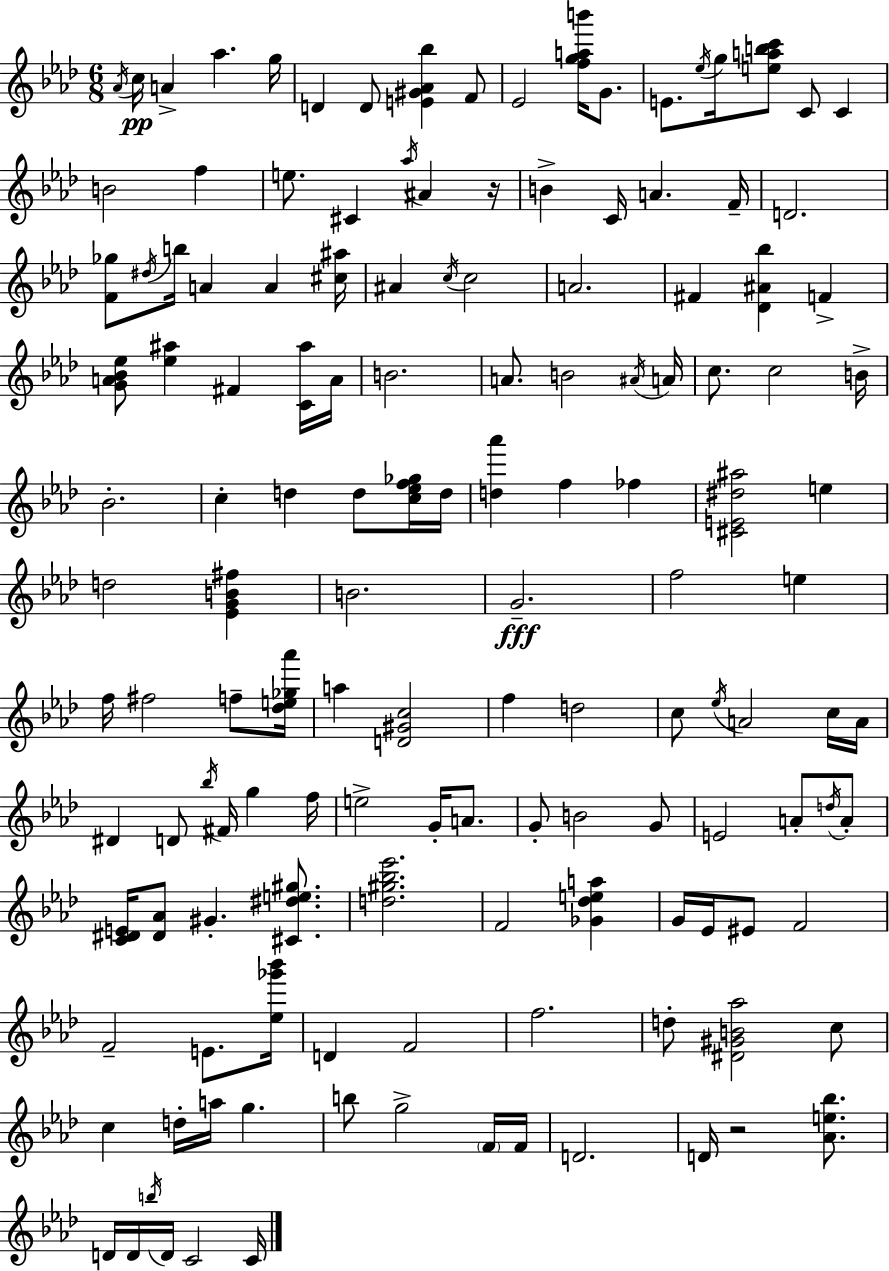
{Ab4/s} C5/s A4/q Ab5/q. G5/s D4/q D4/e [E4,G#4,Ab4,Bb5]/q F4/e Eb4/h [F5,G5,A5,B6]/s G4/e. E4/e. {Eb5/s} G5/s [E5,A5,B5,C6]/e C4/e C4/q B4/h F5/q E5/e. C#4/q {Ab5/s} A#4/q R/s B4/q C4/s A4/q. F4/s D4/h. [F4,Gb5]/e {D#5/s} B5/s A4/q A4/q [C#5,A#5]/s A#4/q {C5/s} C5/h A4/h. F#4/q [Db4,A#4,Bb5]/q F4/q [G4,A4,Bb4,Eb5]/e [Eb5,A#5]/q F#4/q [C4,A#5]/s A4/s B4/h. A4/e. B4/h {A#4/s} A4/s C5/e. C5/h B4/s Bb4/h. C5/q D5/q D5/e [C5,Eb5,F5,Gb5]/s D5/s [D5,Ab6]/q F5/q Fb5/q [C#4,E4,D#5,A#5]/h E5/q D5/h [Eb4,G4,B4,F#5]/q B4/h. G4/h. F5/h E5/q F5/s F#5/h F5/e [Db5,E5,Gb5,Ab6]/s A5/q [D4,G#4,C5]/h F5/q D5/h C5/e {Eb5/s} A4/h C5/s A4/s D#4/q D4/e {Bb5/s} F#4/s G5/q F5/s E5/h G4/s A4/e. G4/e B4/h G4/e E4/h A4/e {D5/s} A4/e [C4,D#4,E4]/s [D#4,Ab4]/e G#4/q. [C#4,D#5,E5,G#5]/e. [D5,G#5,Bb5,Eb6]/h. F4/h [Gb4,Db5,E5,A5]/q G4/s Eb4/s E#4/e F4/h F4/h E4/e. [Eb5,Gb6,Bb6]/s D4/q F4/h F5/h. D5/e [D#4,G#4,B4,Ab5]/h C5/e C5/q D5/s A5/s G5/q. B5/e G5/h F4/s F4/s D4/h. D4/s R/h [Ab4,E5,Bb5]/e. D4/s D4/s {B5/s} D4/s C4/h C4/s